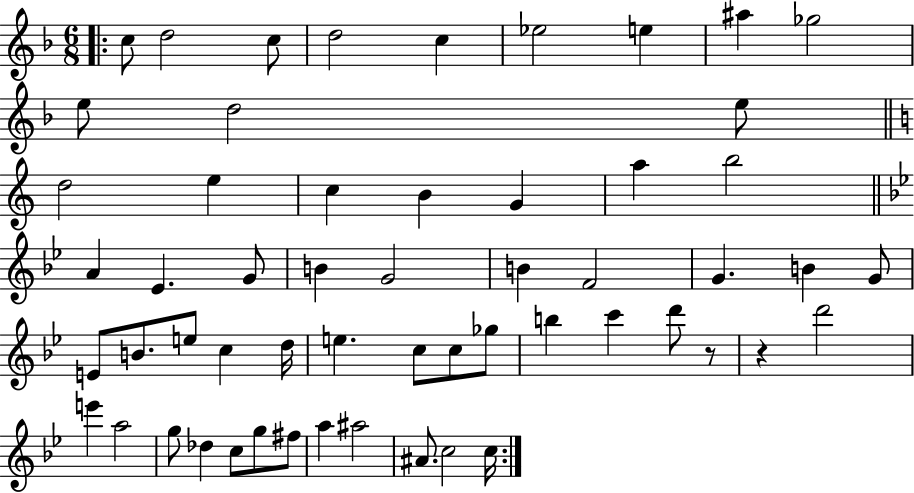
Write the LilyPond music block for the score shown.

{
  \clef treble
  \numericTimeSignature
  \time 6/8
  \key f \major
  \repeat volta 2 { \bar ".|:" c''8 d''2 c''8 | d''2 c''4 | ees''2 e''4 | ais''4 ges''2 | \break e''8 d''2 e''8 | \bar "||" \break \key c \major d''2 e''4 | c''4 b'4 g'4 | a''4 b''2 | \bar "||" \break \key bes \major a'4 ees'4. g'8 | b'4 g'2 | b'4 f'2 | g'4. b'4 g'8 | \break e'8 b'8. e''8 c''4 d''16 | e''4. c''8 c''8 ges''8 | b''4 c'''4 d'''8 r8 | r4 d'''2 | \break e'''4 a''2 | g''8 des''4 c''8 g''8 fis''8 | a''4 ais''2 | ais'8. c''2 c''16 | \break }
}